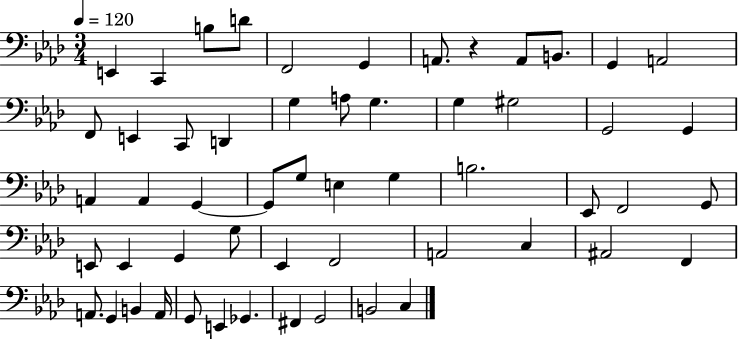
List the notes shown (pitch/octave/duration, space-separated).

E2/q C2/q B3/e D4/e F2/h G2/q A2/e. R/q A2/e B2/e. G2/q A2/h F2/e E2/q C2/e D2/q G3/q A3/e G3/q. G3/q G#3/h G2/h G2/q A2/q A2/q G2/q G2/e G3/e E3/q G3/q B3/h. Eb2/e F2/h G2/e E2/e E2/q G2/q G3/e Eb2/q F2/h A2/h C3/q A#2/h F2/q A2/e. G2/q B2/q A2/s G2/e E2/q Gb2/q. F#2/q G2/h B2/h C3/q